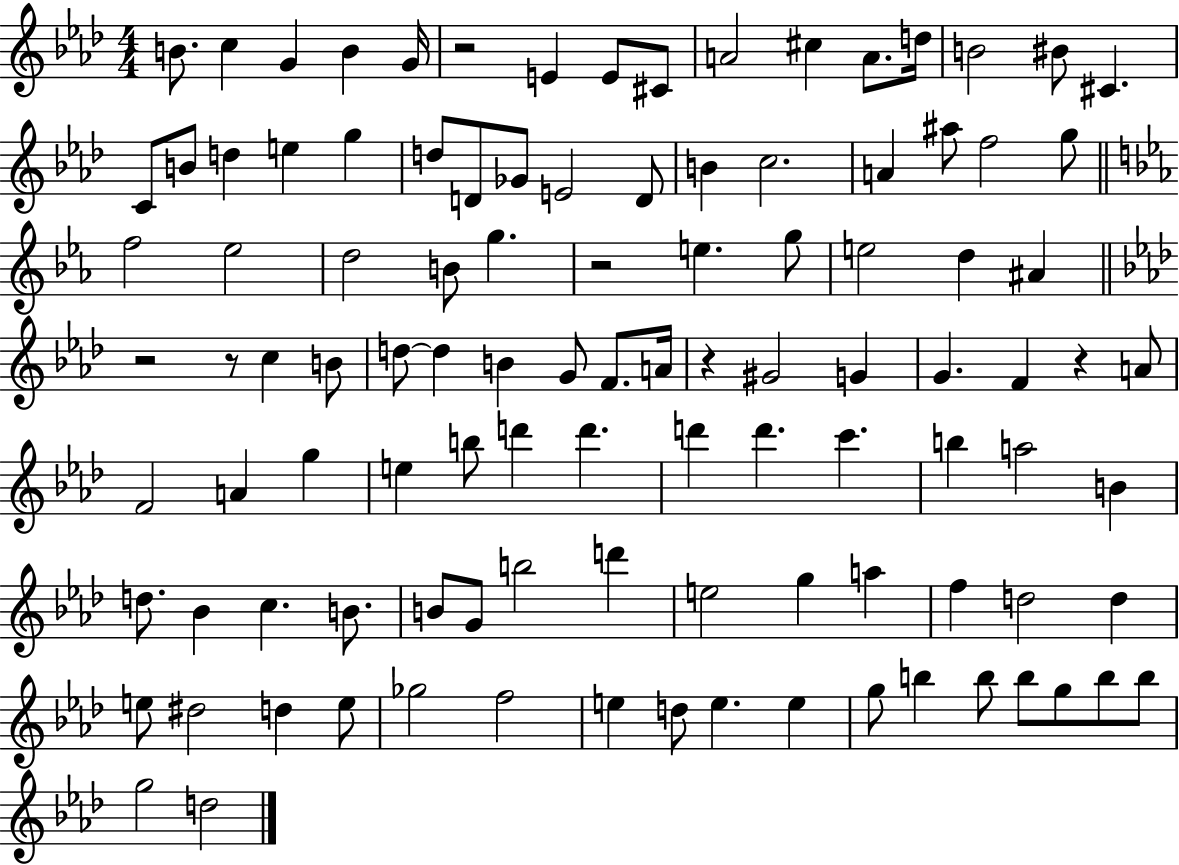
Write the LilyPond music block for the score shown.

{
  \clef treble
  \numericTimeSignature
  \time 4/4
  \key aes \major
  b'8. c''4 g'4 b'4 g'16 | r2 e'4 e'8 cis'8 | a'2 cis''4 a'8. d''16 | b'2 bis'8 cis'4. | \break c'8 b'8 d''4 e''4 g''4 | d''8 d'8 ges'8 e'2 d'8 | b'4 c''2. | a'4 ais''8 f''2 g''8 | \break \bar "||" \break \key ees \major f''2 ees''2 | d''2 b'8 g''4. | r2 e''4. g''8 | e''2 d''4 ais'4 | \break \bar "||" \break \key aes \major r2 r8 c''4 b'8 | d''8~ d''4 b'4 g'8 f'8. a'16 | r4 gis'2 g'4 | g'4. f'4 r4 a'8 | \break f'2 a'4 g''4 | e''4 b''8 d'''4 d'''4. | d'''4 d'''4. c'''4. | b''4 a''2 b'4 | \break d''8. bes'4 c''4. b'8. | b'8 g'8 b''2 d'''4 | e''2 g''4 a''4 | f''4 d''2 d''4 | \break e''8 dis''2 d''4 e''8 | ges''2 f''2 | e''4 d''8 e''4. e''4 | g''8 b''4 b''8 b''8 g''8 b''8 b''8 | \break g''2 d''2 | \bar "|."
}